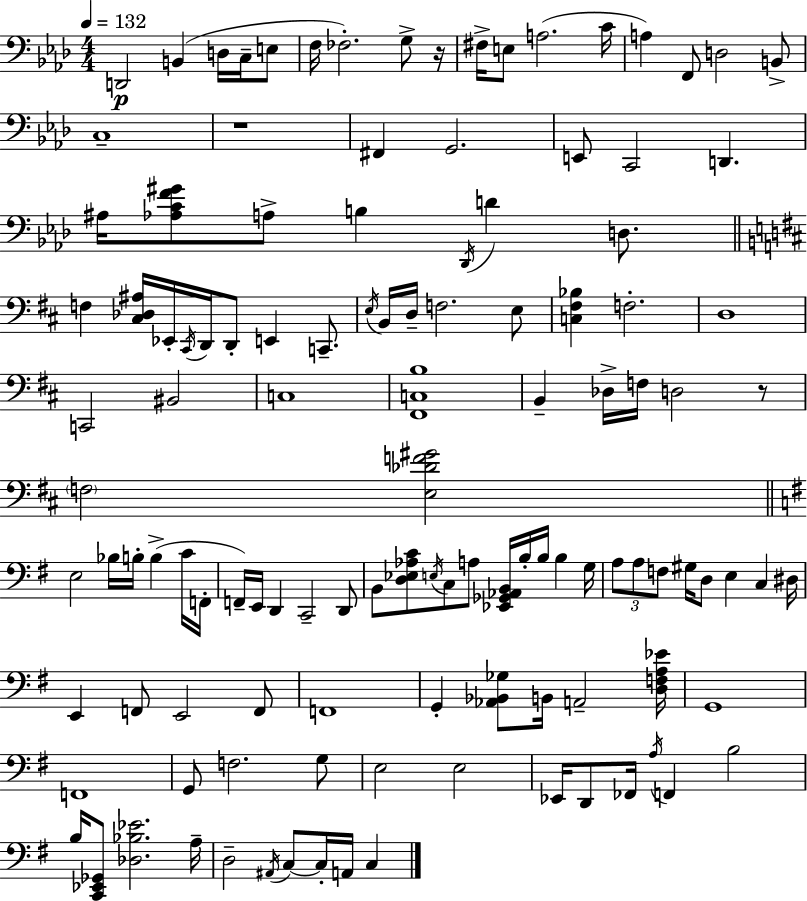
X:1
T:
M:4/4
L:1/8
Q:1/4=132
K:Ab clef=bass
!p!=D,,4 (=B,,2 =D,/2 !tenuto!C,/2 =E, | F,/2 ._F,6) !accent!G, z/2 | !accent!^F,/2 =E, (=A,6 C/2 | =A,2) F,, =D,4 !accent!=B,, |
!tenuto!C,8 | z8 | ^F,,2 G,,6 | =E,, C,,4 =D,,3 |
^A,/2 [_A,CF^G] !accent!=A, =B,2 {/D,,/2} =D2 =D,3/2 ||
K:D clef=bass
=F,2 [C,_D,^A,]/2 ._E,,/2 {/C,,/2} =D,,/2 .=D,, =E,,2 !tenuto!=C,,3/2 | {/E,/2} B,,/2 !tenuto!D,/2 =F,6 E, | [=C,F,_B,]2 .=F,6 | D,8 |
=C,,4 ^B,,4 | =C,8 | [F,,=C,B,]8 | !tenuto!B,,2 !accent!_D,/2 =F,/2 =D,4 z |
=F,4 [E,_D=F^G]4 ||
K:G clef=bass
E,4 _B,/2 .=B,/2 (!accent!=B,2 C/2 .=F,,/2 | !tenuto!=F,,/2) E,,/2 D,,2 !tenuto!C,,4 D,, | B,, [D,_E,_A,C] {/=E,/2} C, =A, [_E,,_G,,_A,,B,,]/2 .B,/2 B,/2 B,2 =G,/2 | (3A, A, =F, ^G,/2 D, E,2 C,2 ^D,/2 |
E,,2 =F,, E,,4 =F,, | =F,,8 | .G,,2 [_A,,_B,,_G,] =B,,/2 !tenuto!=A,,4 [D,=F,=A,_E]/2 | G,,8 |
=F,,8 | G,, =F,6 G, | E,4 E,4 | _E,,/2 D,, _F,,/2 {/A,/2} =F,,2 B,4 |
B,/2 [C,,_E,,_G,,] [_D,_B,_E]6 !tenuto!A,/2 | !tenuto!D,4 {/^A,,/2} C,- .C,/2 =A,,/2 C,2 |]